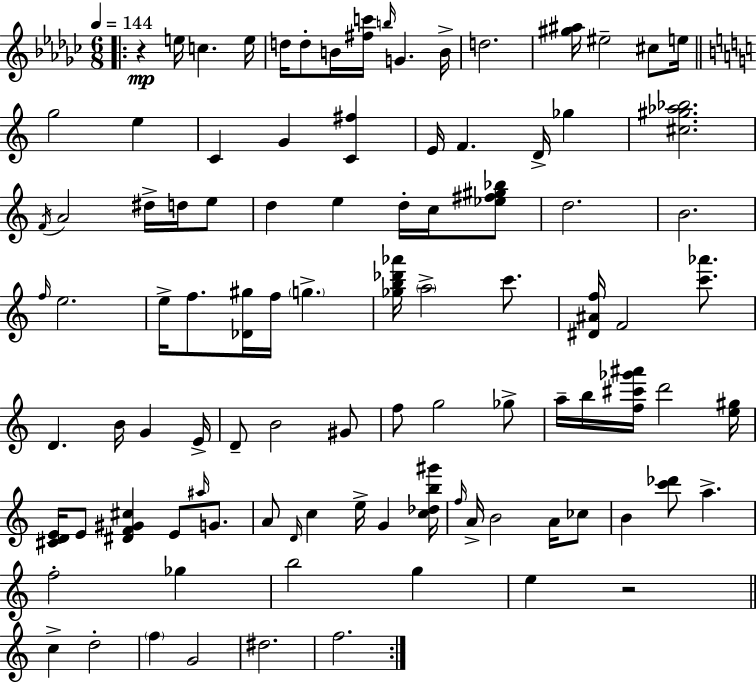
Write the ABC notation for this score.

X:1
T:
M:6/8
L:1/8
Q:1/4=144
K:Ebm
|: !mp!z2 =e/2 =c3 =e/2 | =d/2 .=d =B/2 [^f=c']/2 {=b/2} =G3 !accent!=B/2 | =d6 | [^g^a]/2 !tenuto!^e4 ^c =e/2 ||
K:Am
g4 e2 | C2 G2 [C^f]2 | E/2 F3 !accent!D/2 _g2 | [^c^g_a_b]6 |
{/F/2} A4 !accent!^d/2 =d/2 e | d2 e2 .d/2 c/2 [_e^f^g_b] | d6 | B6 |
{f/2} e6 | !accent!e/2 f3/2 [_D^g]/2 f/2 !accent!=g3 | [_gb_d'_a']/2 !accent!=a4 c'3/2 | [^D^Af]/2 F4 [c'_a']3/2 |
D3 B/2 G2 !accent!E/2 | !tenuto!D B4 ^G | f g4 !accent!_g | !tenuto!a/2 b/2 [f^c'_g'^a']/2 d'4 [e^g]/2 |
[^CDE]/2 E [^DF^G^c]2 E {^a/2} =G3/2 | A {D/2} c2 !accent!e/2 G2 [c_db^g']/2 | {f/2} !accent!A/2 B4 A/2 _c | B2 [c'_d'] !accent!a3 |
.f4 _g2 | b4 g2 | e2 z4 ||
K:C
!accent!c2 .d4 | f2 G4 | ^d6 | f6 :|